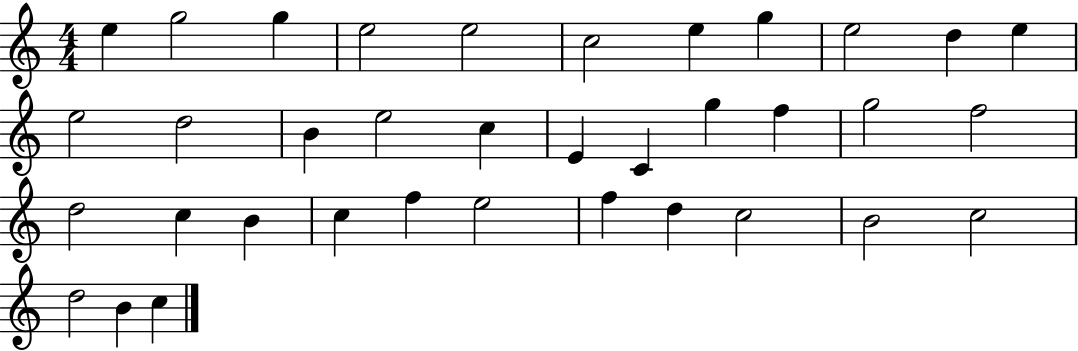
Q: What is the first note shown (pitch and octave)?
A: E5